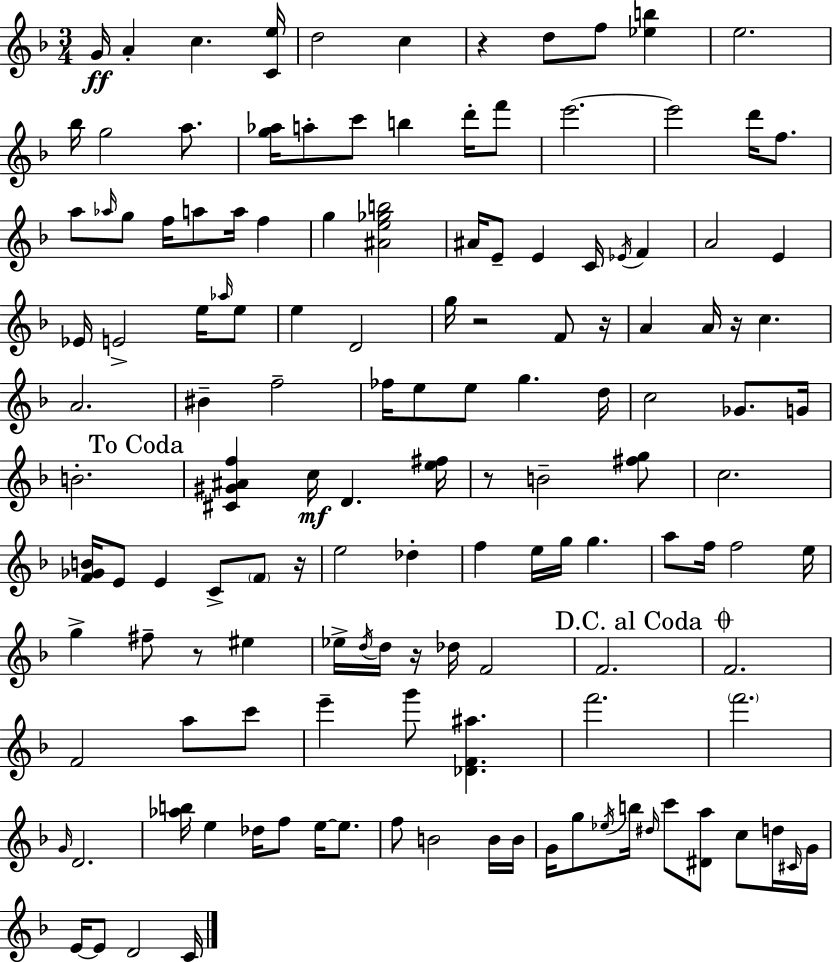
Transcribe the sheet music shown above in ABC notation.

X:1
T:
M:3/4
L:1/8
K:Dm
!ff!G/2 .A2 c3 [Ce]/2 | d4 c2 | z2 d f [_e=b]2 | e6 |
b/2 g4 a3/2 | [g_a]/2 .=a c' =b2 .d'/2 f' | e'6- | e'4 d'/2 f3/2 |
a {_a/2} g f/2 =a =a/2 f2 | g2 [^Ae_g=b]4 | ^A/2 !tenuto!E E2 C/2 {/_E/2} F2 | A4 E2 |
_E/2 !accent!=E4 =e/2 {_a/2} =e | e2 D4 | g/2 z4 F z/2 | A2 A/2 z/2 c3 |
A6 | !tenuto!^B2 !tenuto!f4 | _f/2 e e g3 d/2 | c4 _G3/2 =G/2 |
.=B6 "^To Coda"| [^C^G^Af]2 !mf!=c/2 D3 [e^f]/2 | z !tenuto!=B4 [^fg] | c6 |
[F_G=B]/2 E E2 !accent!C F z/2 | e4 ._d2 | f2 e/2 g/2 g3 | a f/2 f4 e/2 |
!accent!g2 !tenuto!^f z ^e2 | !accent!_e/2 {/d/2} d/2 z/2 _d/2 F4 | F6 "^D.C. al Coda"| !coda!F6 |
F4 a c' | !tenuto!e'2 g' [_DF^a]3 | f'6 | f'6 |
{G/2} D6 | [_a=b]/2 e2 _d/2 f e/2- e3/2 | f =B4 =B/2 =B/2 | G/2 g {/_e/2} =b/2 {^d/2} c' [^Da] c =d/2 {^C/2} G/2 |
E/2- E D4 C/2 |]